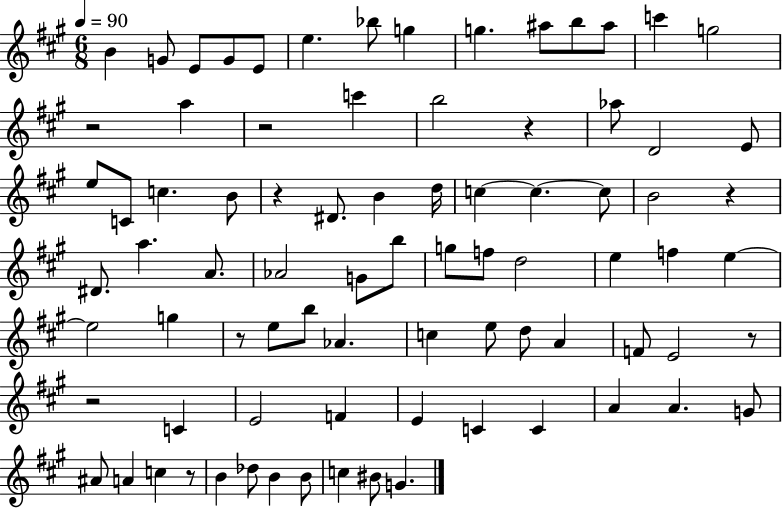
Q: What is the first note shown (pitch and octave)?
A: B4